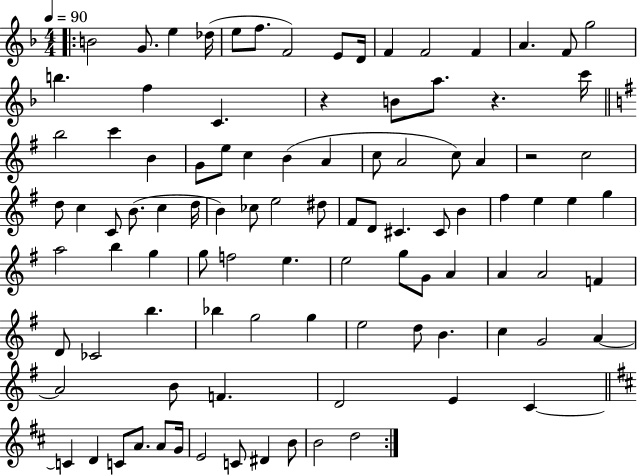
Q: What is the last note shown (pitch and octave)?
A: D5